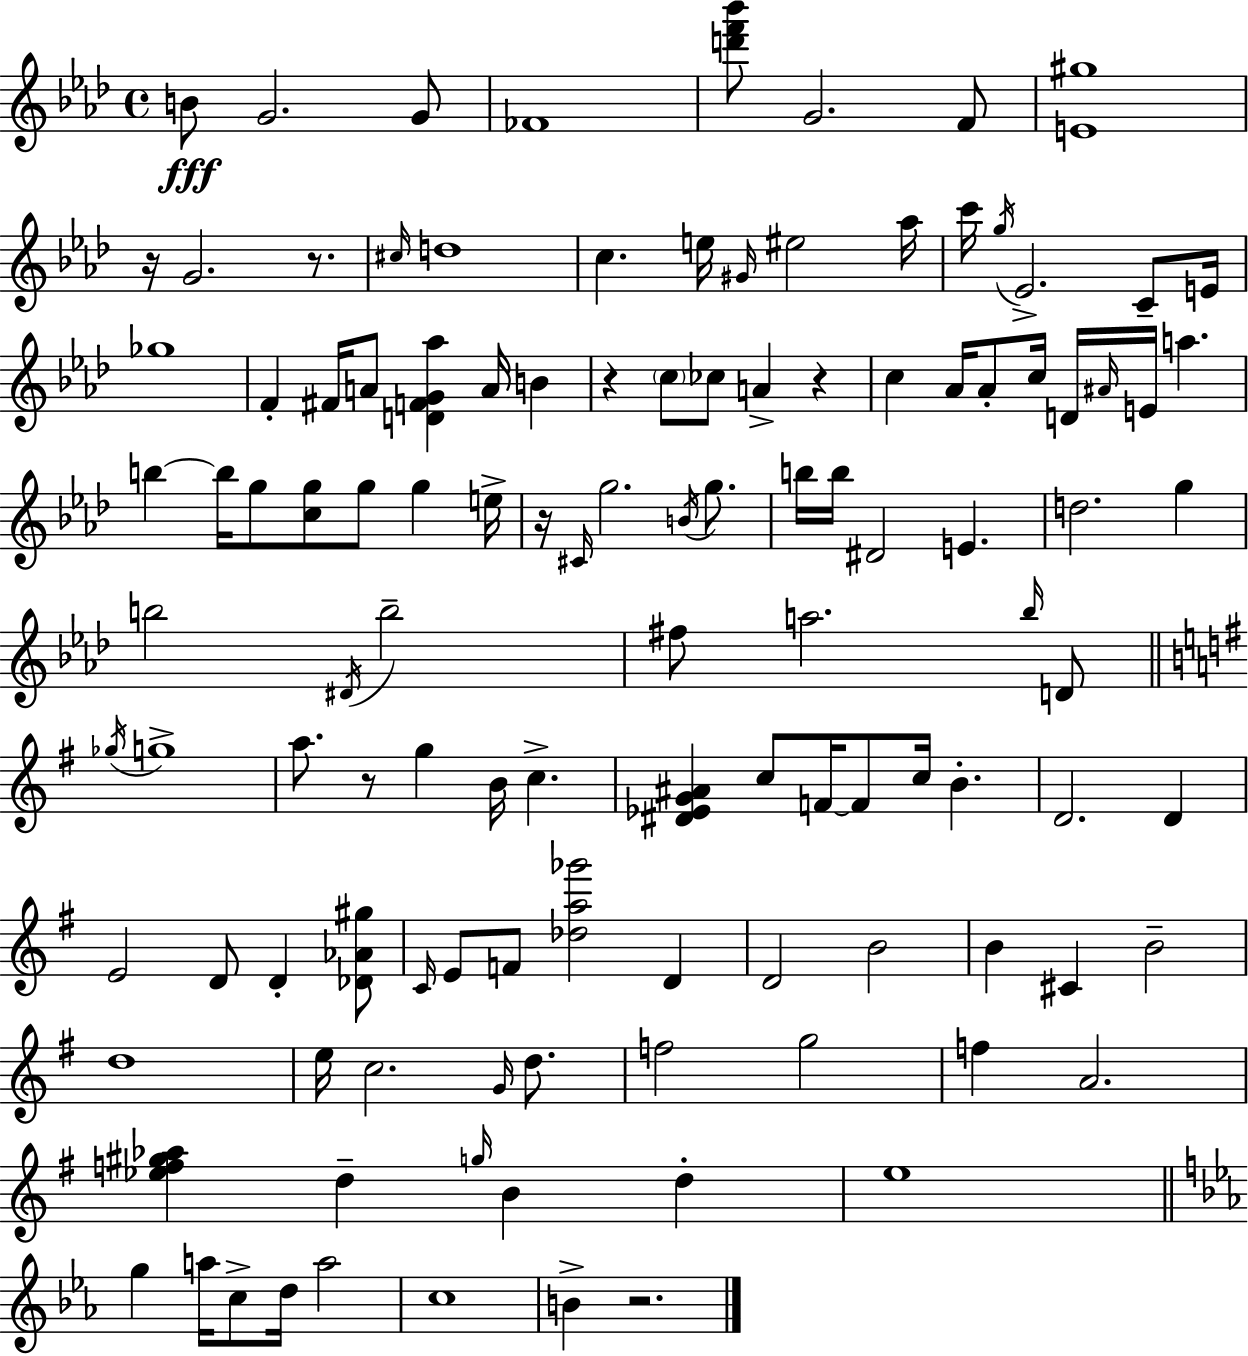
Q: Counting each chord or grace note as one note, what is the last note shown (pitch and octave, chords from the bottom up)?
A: B4